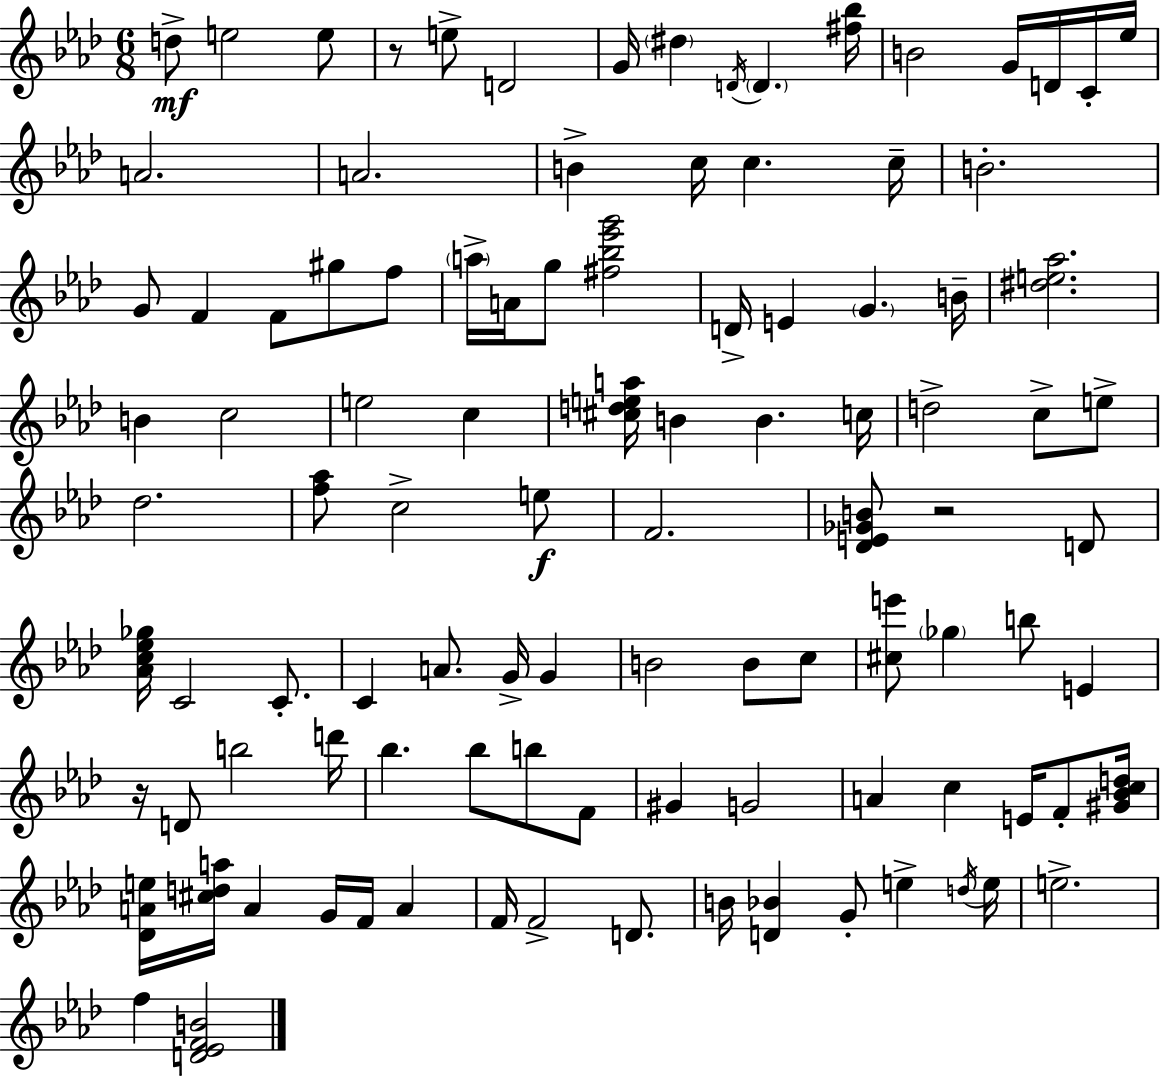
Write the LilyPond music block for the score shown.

{
  \clef treble
  \numericTimeSignature
  \time 6/8
  \key f \minor
  d''8->\mf e''2 e''8 | r8 e''8-> d'2 | g'16 \parenthesize dis''4 \acciaccatura { d'16 } \parenthesize d'4. <fis'' bes''>16 | b'2 g'16 d'16 c'16-. ees''16 | \break a'2. | a'2. | b'4-> c''16 c''4. c''16-- | b'2.-. | \break g'8 f'4 f'8 gis''8 f''8 | \parenthesize a''16-> a'16 g''8 <fis'' bes'' ees''' g'''>2 | d'16-> e'4 \parenthesize g'4. b'16-- | <dis'' e'' aes''>2. | \break b'4 c''2 | e''2 c''4 | <cis'' d'' e'' a''>16 b'4 b'4. c''16 | d''2-> c''8-> e''8-> | \break des''2. | <f'' aes''>8 c''2-> e''8\f | f'2. | <des' e' ges' b'>8 r2 d'8 | \break <aes' c'' ees'' ges''>16 c'2 c'8.-. | c'4 a'8. g'16-> g'4 | b'2 b'8 c''8 | <cis'' e'''>8 \parenthesize ges''4 b''8 e'4 | \break r16 d'8 b''2 d'''16 | bes''4. bes''8 b''8 f'8 | gis'4 g'2 | a'4 c''4 e'16 f'8-. <gis' bes' c'' d''>16 | \break <des' a' e''>16 <cis'' d'' a''>16 a'4 g'16 f'16 a'4 | f'16 f'2-> d'8. | b'16 <d' bes'>4 g'8-. e''4-> \acciaccatura { d''16 } e''16 | e''2.-> | \break f''4 <d' ees' f' b'>2 | \bar "|."
}